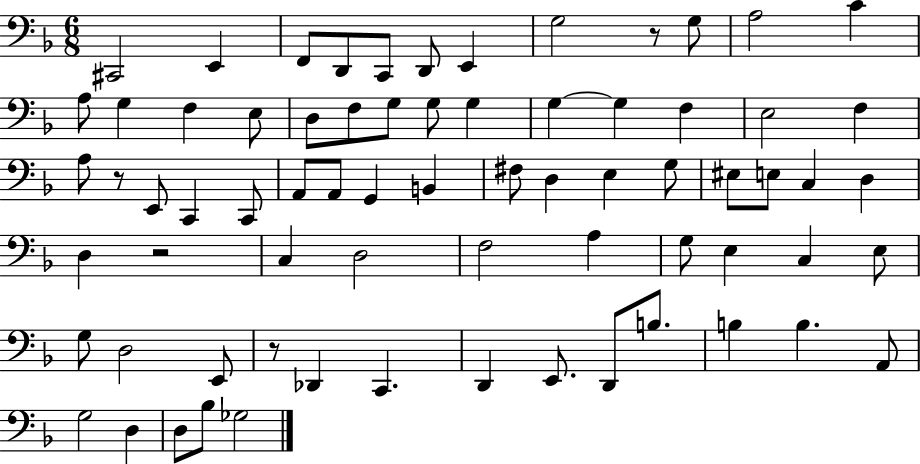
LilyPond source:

{
  \clef bass
  \numericTimeSignature
  \time 6/8
  \key f \major
  cis,2 e,4 | f,8 d,8 c,8 d,8 e,4 | g2 r8 g8 | a2 c'4 | \break a8 g4 f4 e8 | d8 f8 g8 g8 g4 | g4~ g4 f4 | e2 f4 | \break a8 r8 e,8 c,4 c,8 | a,8 a,8 g,4 b,4 | fis8 d4 e4 g8 | eis8 e8 c4 d4 | \break d4 r2 | c4 d2 | f2 a4 | g8 e4 c4 e8 | \break g8 d2 e,8 | r8 des,4 c,4. | d,4 e,8. d,8 b8. | b4 b4. a,8 | \break g2 d4 | d8 bes8 ges2 | \bar "|."
}